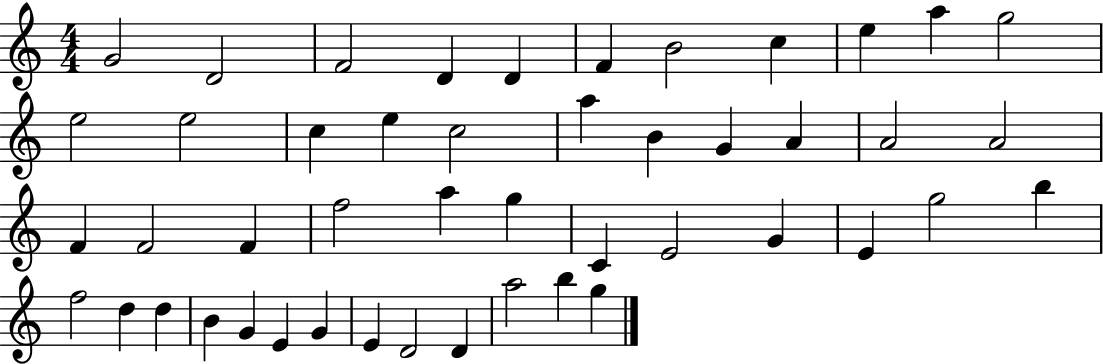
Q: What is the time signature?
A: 4/4